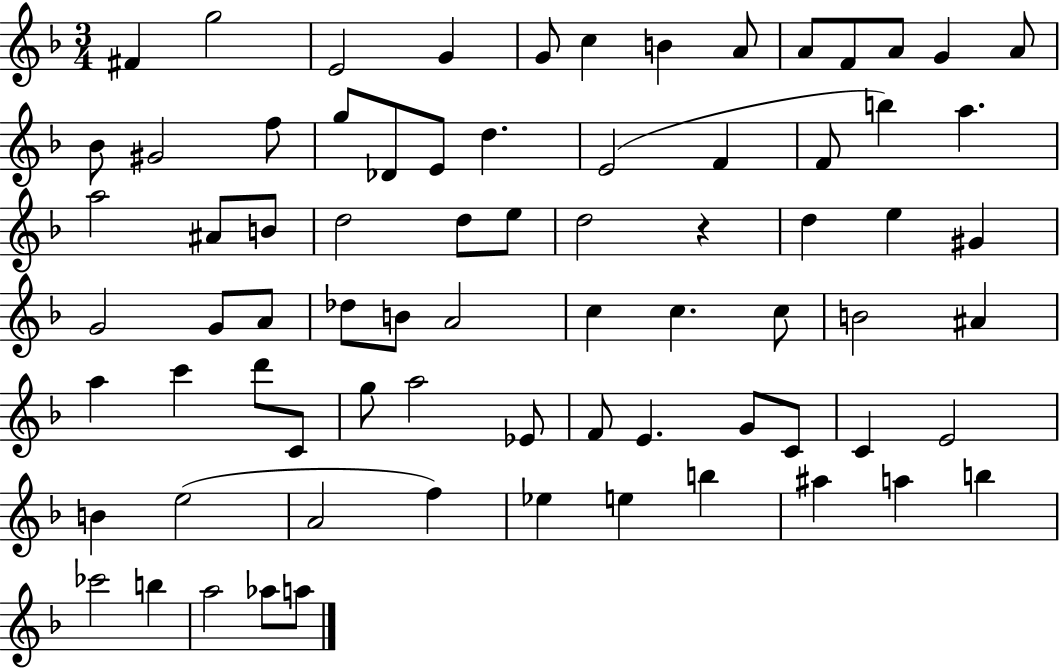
X:1
T:
M:3/4
L:1/8
K:F
^F2 g4 | E4 G2 | G c2 =B2 A | A F A G2 A |
B ^G4 f | g _D E =d3 | (E4 F2 | F =b2) a3 |
a4 ^A =B | d4 d e | d4 z2 | d2 e2 ^G2 |
G4 G A | _d =B A4 | c2 c3 c | =B4 ^A2 |
a2 c'2 d' C | g a4 _E | F E3 G C | C2 E4 |
=B2 (e4 | A4 f2) | _e2 =e2 =b2 | ^a2 =a2 =b2 |
_c'4 =b2 | a4 _a =a |]